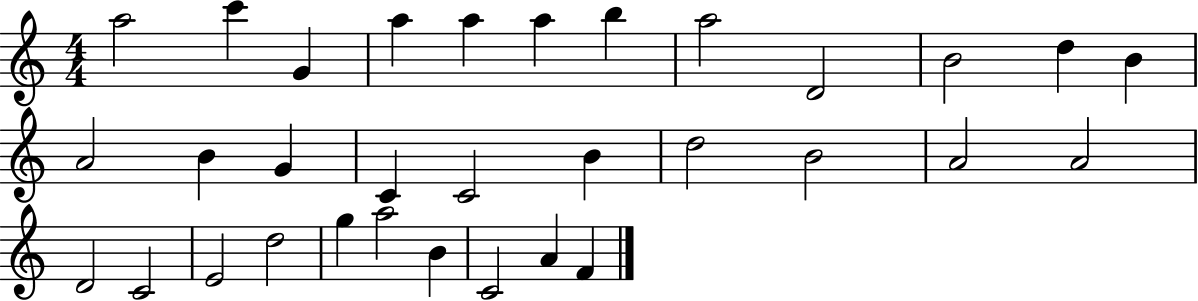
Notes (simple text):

A5/h C6/q G4/q A5/q A5/q A5/q B5/q A5/h D4/h B4/h D5/q B4/q A4/h B4/q G4/q C4/q C4/h B4/q D5/h B4/h A4/h A4/h D4/h C4/h E4/h D5/h G5/q A5/h B4/q C4/h A4/q F4/q